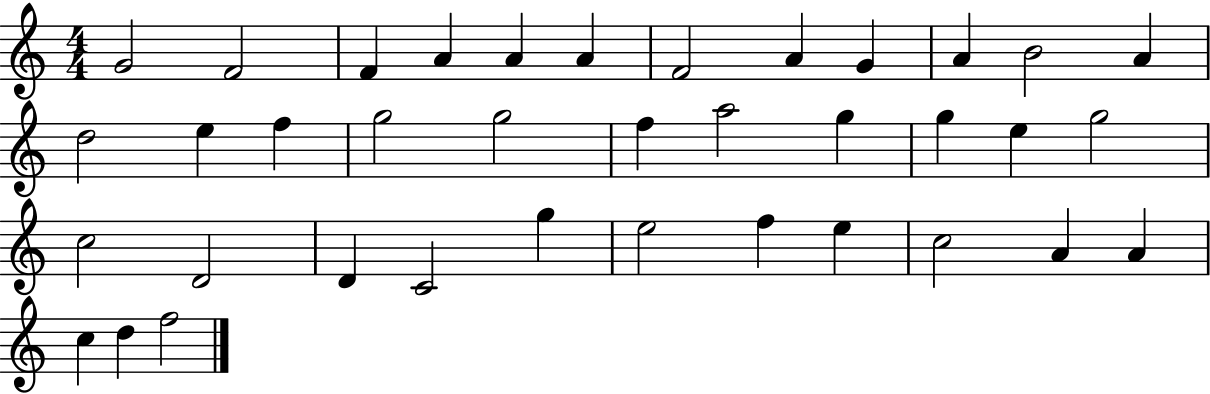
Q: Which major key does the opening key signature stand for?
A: C major